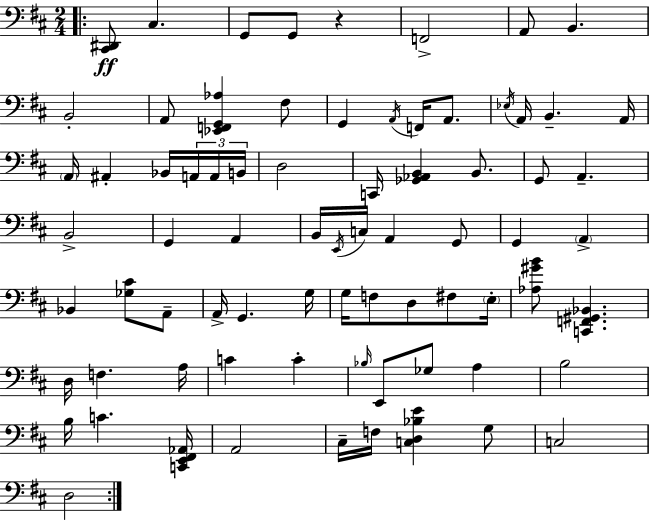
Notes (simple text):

[C#2,D#2]/e C#3/q. G2/e G2/e R/q F2/h A2/e B2/q. B2/h A2/e [Eb2,F2,G2,Ab3]/q F#3/e G2/q {A2/s} F2/s A2/e. {Eb3/s} A2/s B2/q. A2/s A2/s A#2/q Bb2/s 3(A2/s A2/s B2/s) D3/h C2/s [Gb2,Ab2,B2]/q B2/e. G2/e A2/q. B2/h G2/q A2/q B2/s {E2/s} C3/s A2/q G2/e G2/q A2/q Bb2/q [Gb3,C#4]/e A2/e A2/s G2/q. G3/s G3/s F3/e D3/e F#3/e E3/s [Ab3,G#4,B4]/e [C2,F2,G#2,Bb2]/q. D3/s F3/q. A3/s C4/q C4/q {Bb3/s} E2/e Gb3/e A3/q B3/h B3/s C4/q. [C2,E2,F#2,Ab2]/s A2/h C#3/s F3/s [C3,D3,Bb3,E4]/q G3/e C3/h D3/h